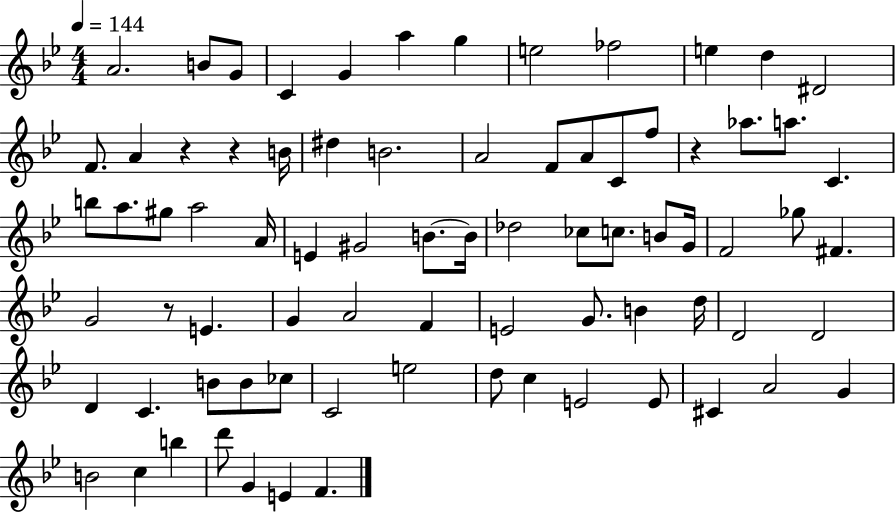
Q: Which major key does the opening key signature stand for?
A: Bb major